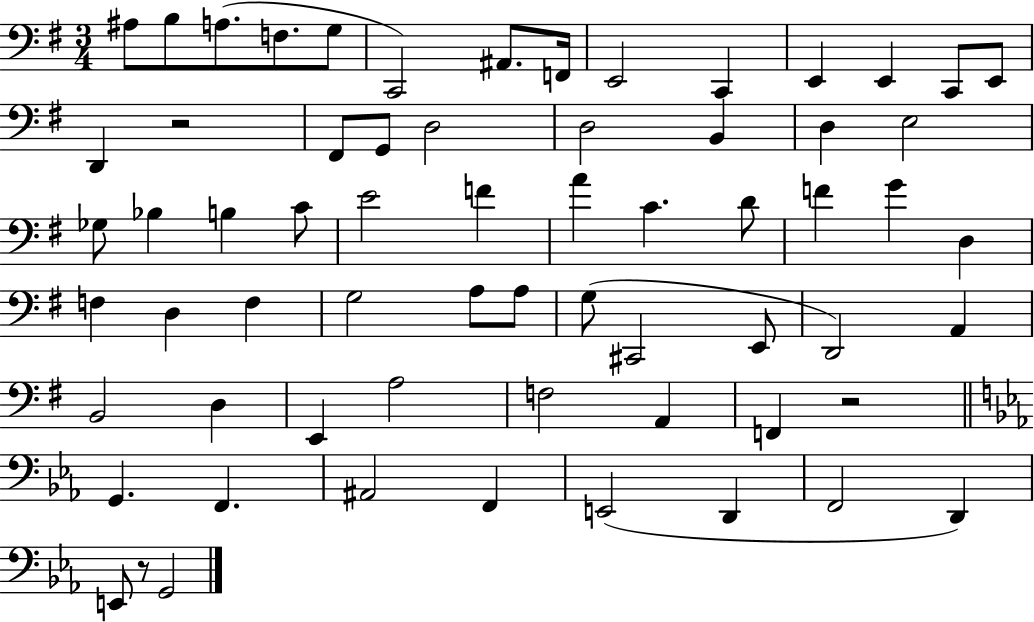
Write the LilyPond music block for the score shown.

{
  \clef bass
  \numericTimeSignature
  \time 3/4
  \key g \major
  ais8 b8 a8.( f8. g8 | c,2) ais,8. f,16 | e,2 c,4 | e,4 e,4 c,8 e,8 | \break d,4 r2 | fis,8 g,8 d2 | d2 b,4 | d4 e2 | \break ges8 bes4 b4 c'8 | e'2 f'4 | a'4 c'4. d'8 | f'4 g'4 d4 | \break f4 d4 f4 | g2 a8 a8 | g8( cis,2 e,8 | d,2) a,4 | \break b,2 d4 | e,4 a2 | f2 a,4 | f,4 r2 | \break \bar "||" \break \key ees \major g,4. f,4. | ais,2 f,4 | e,2( d,4 | f,2 d,4) | \break e,8 r8 g,2 | \bar "|."
}